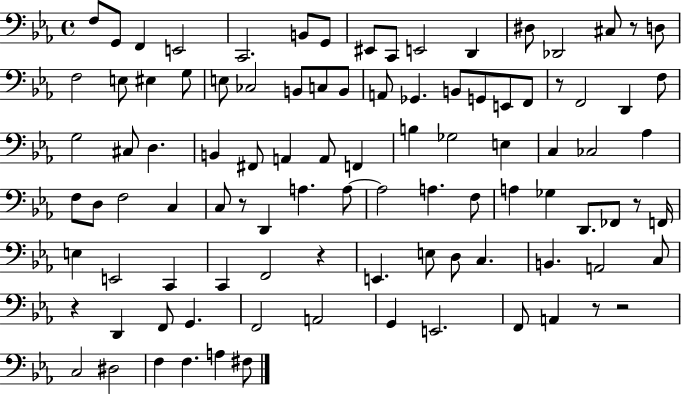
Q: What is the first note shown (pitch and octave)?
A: F3